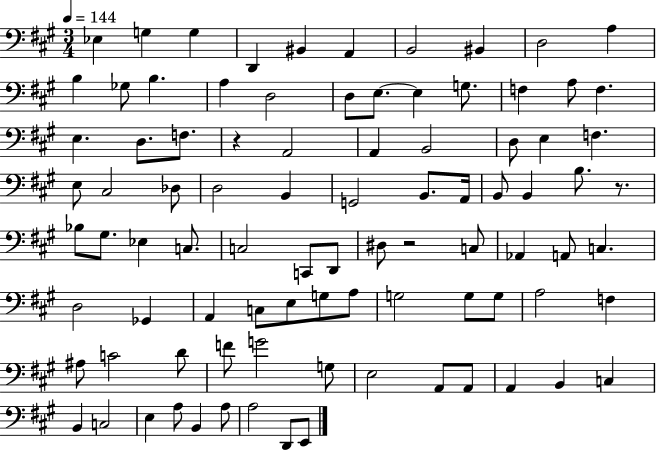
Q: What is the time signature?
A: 3/4